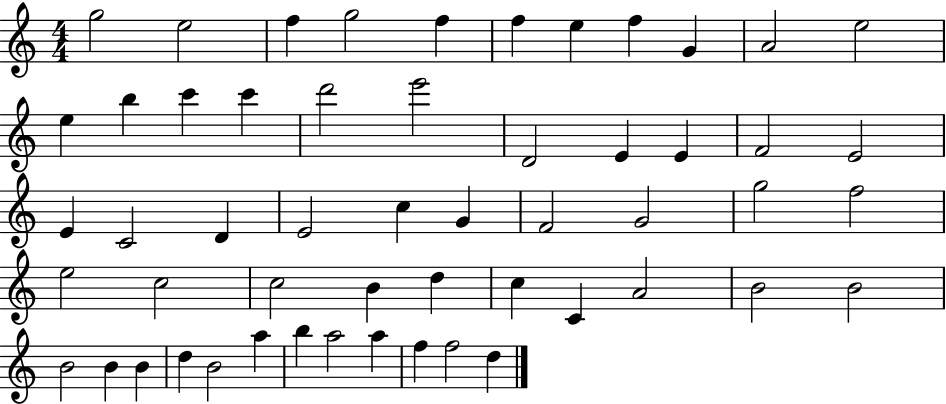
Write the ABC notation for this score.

X:1
T:
M:4/4
L:1/8
K:C
g4 e4 | f2 g4 f2 | f2 e2 f2 G2 | A4 e4 |
e2 b2 c'2 c'2 | d'4 e'4 | D4 E2 E2 | F4 E4 |
E2 C4 D2 | E4 c2 G2 | F4 G4 | g4 f4 |
e4 c4 | c4 B2 d2 | c2 C2 A4 | B4 B4 |
B4 B2 B2 | d2 B4 a2 | b2 a4 a2 | f2 f4 d2 |]